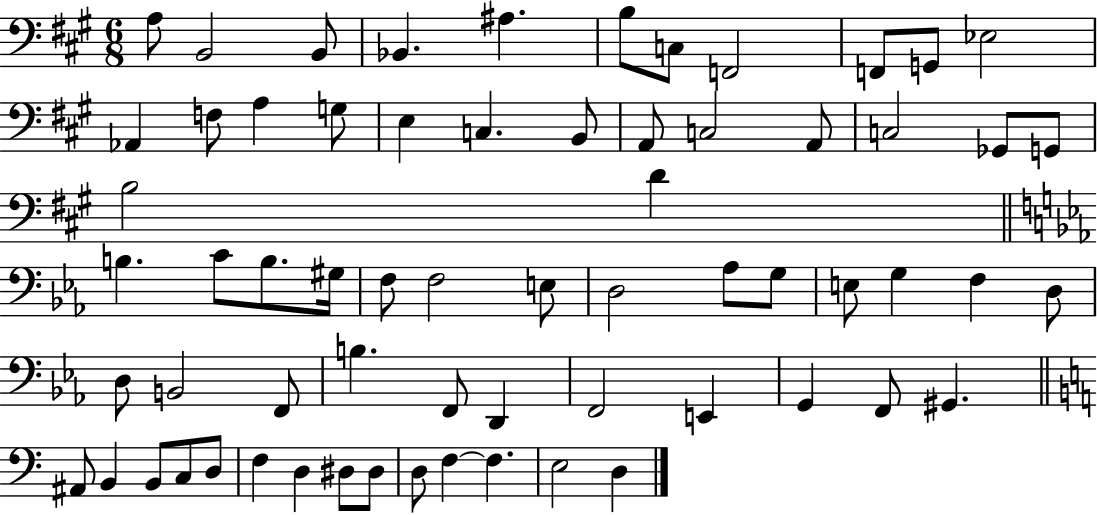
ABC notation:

X:1
T:
M:6/8
L:1/8
K:A clef=bass
A, B,,4 B,, | _B,,3 ^A,3 | B, =C, =F,,4 | =F,, =G,, _E,4 |
_A,,2 =F, =A,2 =G, | E,2 =C,3 B,, | A,, =C,4 A,, | =C,4 _G,, =G,, |
B,4 D2 ||
K:Cm clef=bass
=B,3 C =B,3/2 ^G,/2 | F, F,4 =E, | D,4 A, G, | =E, G,2 F,2 D, |
D, =B,,4 F,, | =B,3 F,, D,,2 | F,,4 =E,,2 | G,,2 F,, ^G,,3 ||
K:Am clef=bass
^A,, B,,2 B,, C, D, | F,2 D,2 ^D, ^D, | D, F,2- F,3 | E,4 D,2 |]